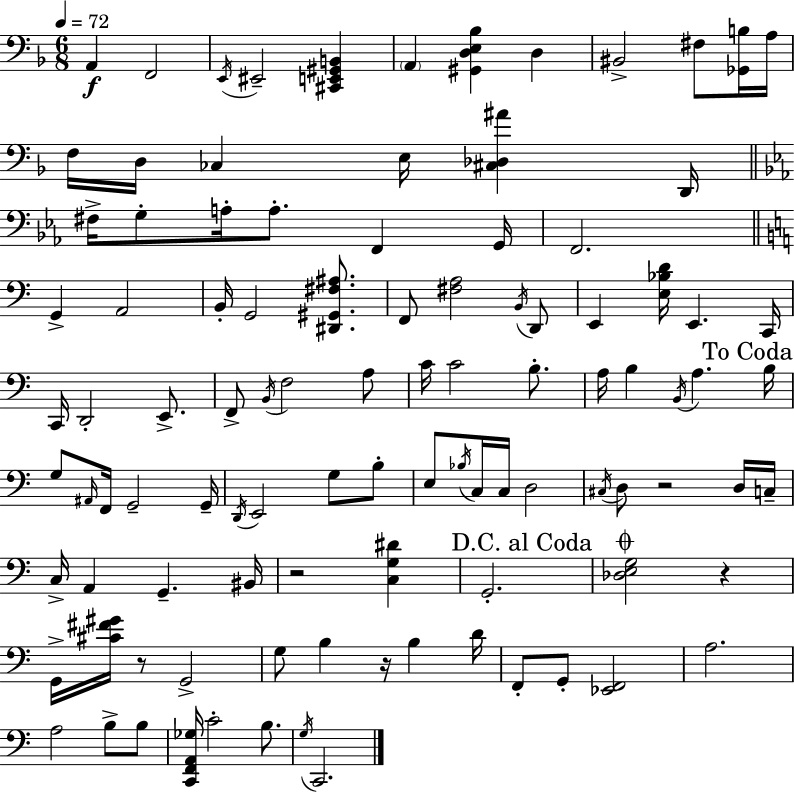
{
  \clef bass
  \numericTimeSignature
  \time 6/8
  \key f \major
  \tempo 4 = 72
  a,4\f f,2 | \acciaccatura { e,16 } eis,2-- <cis, e, gis, b,>4 | \parenthesize a,4 <gis, d e bes>4 d4 | bis,2-> fis8 <ges, b>16 a16 | \break f16 d16 ces4 e16 <cis des ais'>4 d,16 | \bar "||" \break \key ees \major fis16-> g8-. a16-. a8.-. f,4 g,16 | f,2. | \bar "||" \break \key c \major g,4-> a,2 | b,16-. g,2 <dis, gis, fis ais>8. | f,8 <fis a>2 \acciaccatura { b,16 } d,8 | e,4 <e bes d'>16 e,4. c,16 | \break c,16 d,2-. e,8.-> | f,8-> \acciaccatura { b,16 } f2 a8 | c'16 c'2 b8.-. | a16 b4 \acciaccatura { b,16 } a4. b16 | \break \once \override Score.RehearsalMark.break-visibility = #begin-of-line-invisible \once \override Score.RehearsalMark.self-alignment-X = #RIGHT \mark "To Coda" g8 \grace { ais,16 } f,16 g,2-- g,16-- | \acciaccatura { d,16 } e,2 g8 b8-. | e8 \acciaccatura { bes16 } c16 c16 d2 | \acciaccatura { cis16 } d8 r2 d16 c16-- | \break c16-> a,4 g,4.-- bis,16 | r2 <c g dis'>4 | g,2.-. | \once \override Score.RehearsalMark.break-visibility = #begin-of-line-invisible \once \override Score.RehearsalMark.self-alignment-X = #RIGHT \mark "D.C. al Coda" <>^\markup { \musicglyph "scripts.coda" } <des e g>2 r4 | \break g,16-> <cis' fis' gis'>16 r8 g,2-> | g8 b4 r16 b4 d'16 | f,8-. g,8-. <ees, f,>2 | a2. | \break a2 b8-> b8 | <c, f, a, ges>16 c'2-. b8. | \acciaccatura { g16 } c,2. | \bar "|."
}